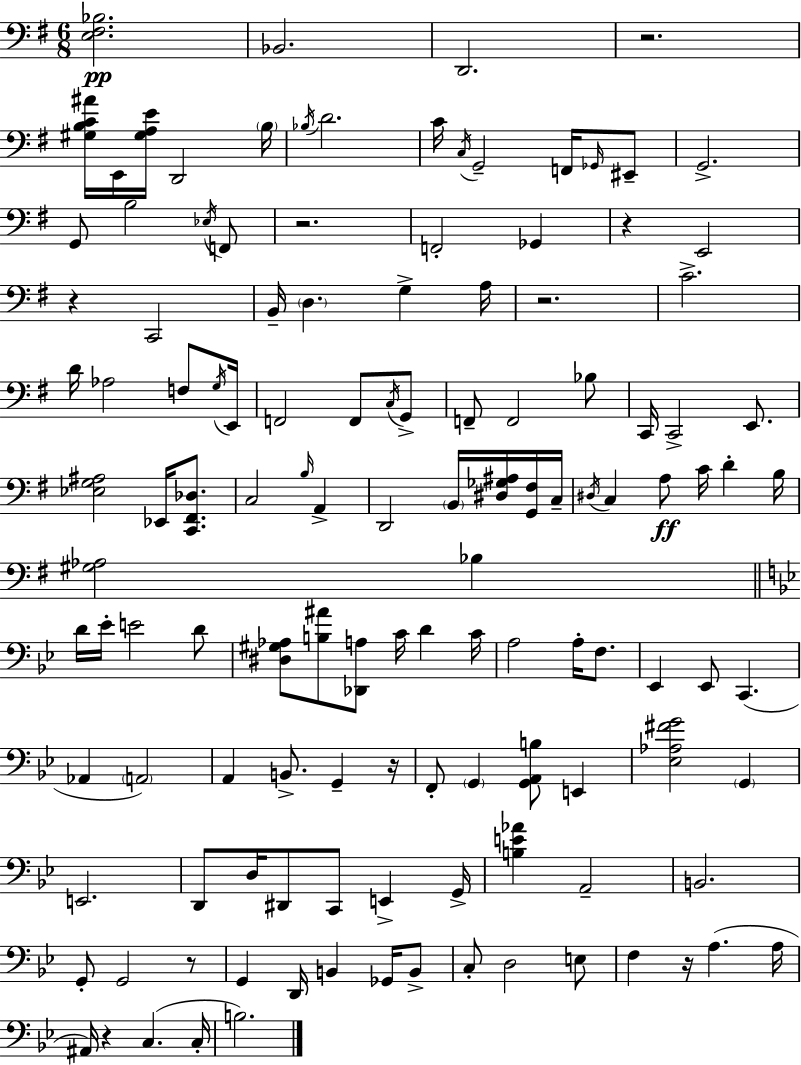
{
  \clef bass
  \numericTimeSignature
  \time 6/8
  \key e \minor
  <e fis bes>2.\pp | bes,2. | d,2. | r2. | \break <gis b c' ais'>16 e,16 <gis a e'>16 d,2 \parenthesize b16 | \acciaccatura { bes16 } d'2. | c'16 \acciaccatura { c16 } g,2-- f,16 \grace { ges,16 } eis,8-- | g,2.-> | \break g,8 b2 \acciaccatura { ees16 } f,8 | r2. | f,2-. ges,4 | r4 e,2 | \break r4 c,2 | b,16-- \parenthesize d4. g4-> a16 | r2. | c'2.-> | \break d'16 aes2 f8 \acciaccatura { g16 } e,16 | f,2 f,8 \acciaccatura { c16 } g,8-> | f,8-- f,2 bes8 | c,16 c,2-> e,8. | \break <ees g ais>2 ees,16 <c, fis, des>8. | c2 \grace { b16 } a,4-> | d,2 \parenthesize b,16 <dis ges ais>16 <g, fis>16 c16-- | \acciaccatura { dis16 } c4 a8\ff c'16 d'4-. b16 | \break <gis aes>2 bes4 | \bar "||" \break \key bes \major d'16 ees'16-. e'2 d'8 | <dis gis aes>8 <b ais'>8 <des, a>8 c'16 d'4 c'16 | a2 a16-. f8. | ees,4 ees,8 c,4.( | \break aes,4 \parenthesize a,2) | a,4 b,8.-> g,4-- r16 | f,8-. \parenthesize g,4 <g, a, b>8 e,4 | <ees aes fis' g'>2 \parenthesize g,4 | \break e,2. | d,8 d16 dis,8 c,8 e,4-> g,16-> | <b e' aes'>4 a,2-- | b,2. | \break g,8-. g,2 r8 | g,4 d,16 b,4 ges,16 b,8-> | c8-. d2 e8 | f4 r16 a4.( a16 | \break ais,16) r4 c4.( c16-. | b2.) | \bar "|."
}